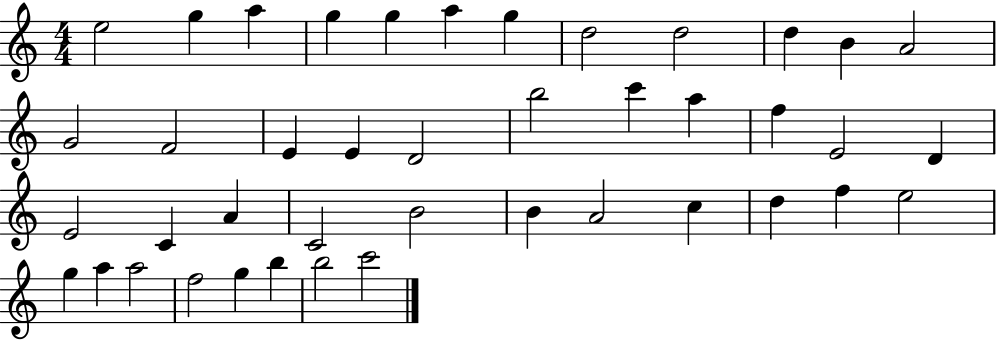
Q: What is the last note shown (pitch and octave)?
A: C6